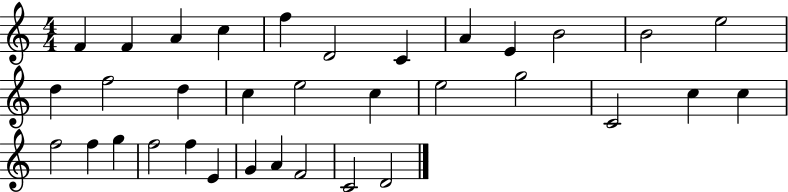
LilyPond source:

{
  \clef treble
  \numericTimeSignature
  \time 4/4
  \key c \major
  f'4 f'4 a'4 c''4 | f''4 d'2 c'4 | a'4 e'4 b'2 | b'2 e''2 | \break d''4 f''2 d''4 | c''4 e''2 c''4 | e''2 g''2 | c'2 c''4 c''4 | \break f''2 f''4 g''4 | f''2 f''4 e'4 | g'4 a'4 f'2 | c'2 d'2 | \break \bar "|."
}